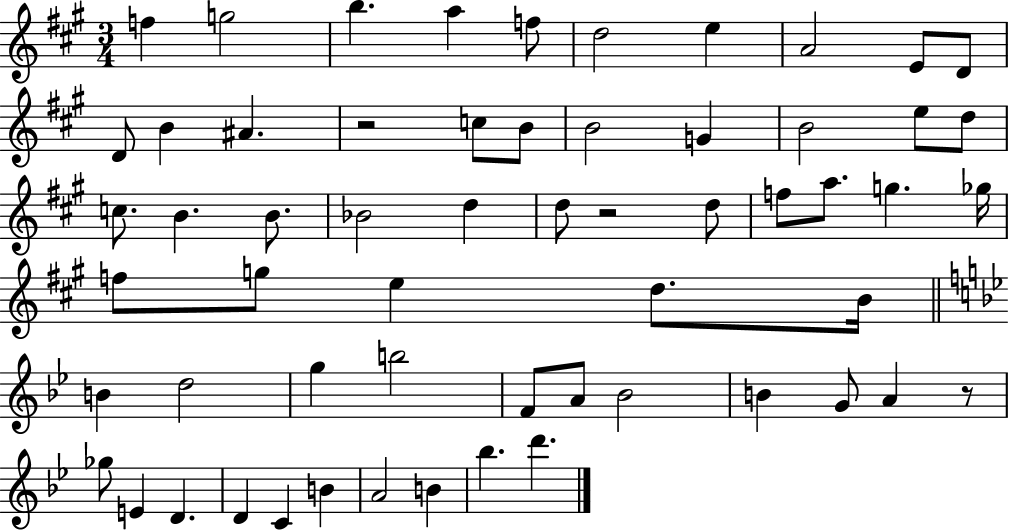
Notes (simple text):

F5/q G5/h B5/q. A5/q F5/e D5/h E5/q A4/h E4/e D4/e D4/e B4/q A#4/q. R/h C5/e B4/e B4/h G4/q B4/h E5/e D5/e C5/e. B4/q. B4/e. Bb4/h D5/q D5/e R/h D5/e F5/e A5/e. G5/q. Gb5/s F5/e G5/e E5/q D5/e. B4/s B4/q D5/h G5/q B5/h F4/e A4/e Bb4/h B4/q G4/e A4/q R/e Gb5/e E4/q D4/q. D4/q C4/q B4/q A4/h B4/q Bb5/q. D6/q.